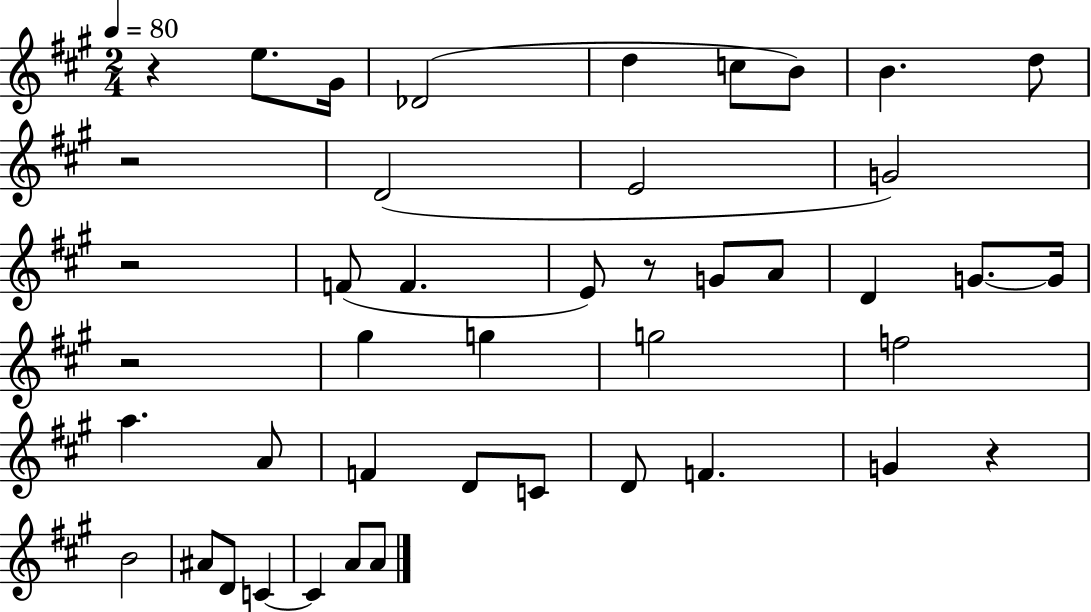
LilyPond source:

{
  \clef treble
  \numericTimeSignature
  \time 2/4
  \key a \major
  \tempo 4 = 80
  r4 e''8. gis'16 | des'2( | d''4 c''8 b'8) | b'4. d''8 | \break r2 | d'2( | e'2 | g'2) | \break r2 | f'8( f'4. | e'8) r8 g'8 a'8 | d'4 g'8.~ g'16 | \break r2 | gis''4 g''4 | g''2 | f''2 | \break a''4. a'8 | f'4 d'8 c'8 | d'8 f'4. | g'4 r4 | \break b'2 | ais'8 d'8 c'4~ | c'4 a'8 a'8 | \bar "|."
}